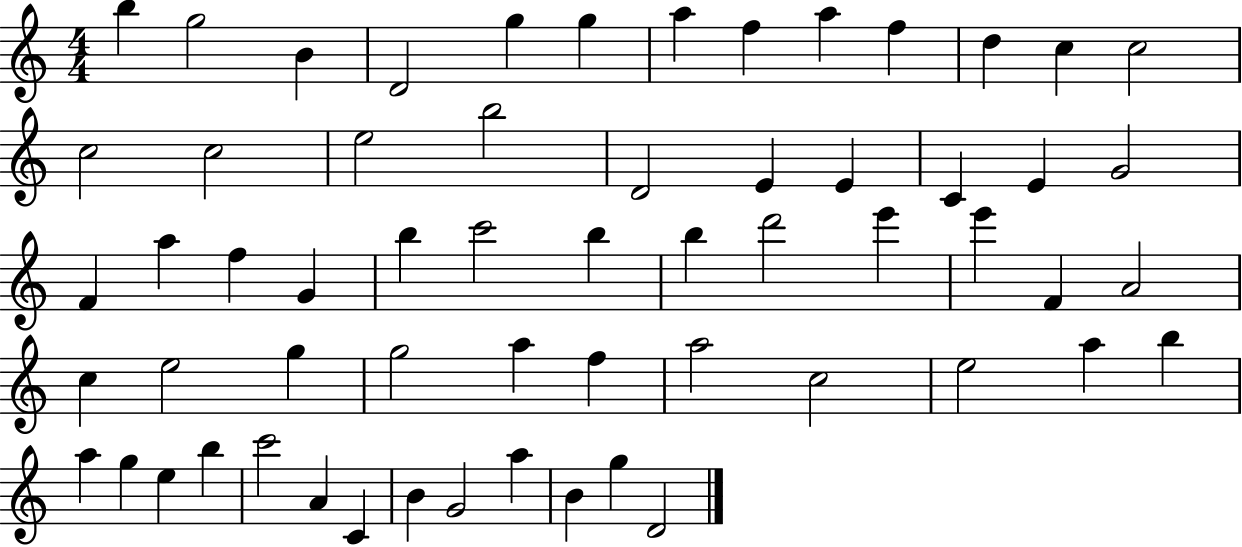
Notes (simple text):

B5/q G5/h B4/q D4/h G5/q G5/q A5/q F5/q A5/q F5/q D5/q C5/q C5/h C5/h C5/h E5/h B5/h D4/h E4/q E4/q C4/q E4/q G4/h F4/q A5/q F5/q G4/q B5/q C6/h B5/q B5/q D6/h E6/q E6/q F4/q A4/h C5/q E5/h G5/q G5/h A5/q F5/q A5/h C5/h E5/h A5/q B5/q A5/q G5/q E5/q B5/q C6/h A4/q C4/q B4/q G4/h A5/q B4/q G5/q D4/h